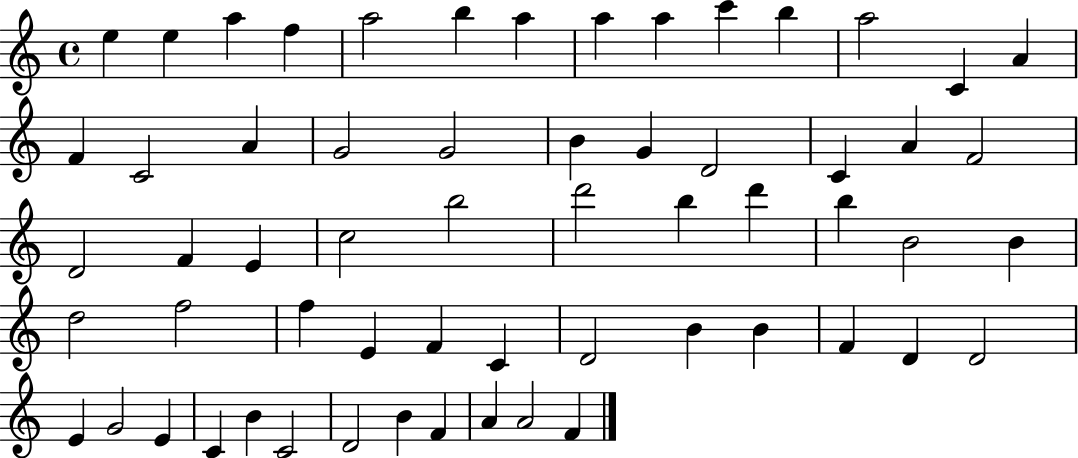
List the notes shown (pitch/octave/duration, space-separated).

E5/q E5/q A5/q F5/q A5/h B5/q A5/q A5/q A5/q C6/q B5/q A5/h C4/q A4/q F4/q C4/h A4/q G4/h G4/h B4/q G4/q D4/h C4/q A4/q F4/h D4/h F4/q E4/q C5/h B5/h D6/h B5/q D6/q B5/q B4/h B4/q D5/h F5/h F5/q E4/q F4/q C4/q D4/h B4/q B4/q F4/q D4/q D4/h E4/q G4/h E4/q C4/q B4/q C4/h D4/h B4/q F4/q A4/q A4/h F4/q